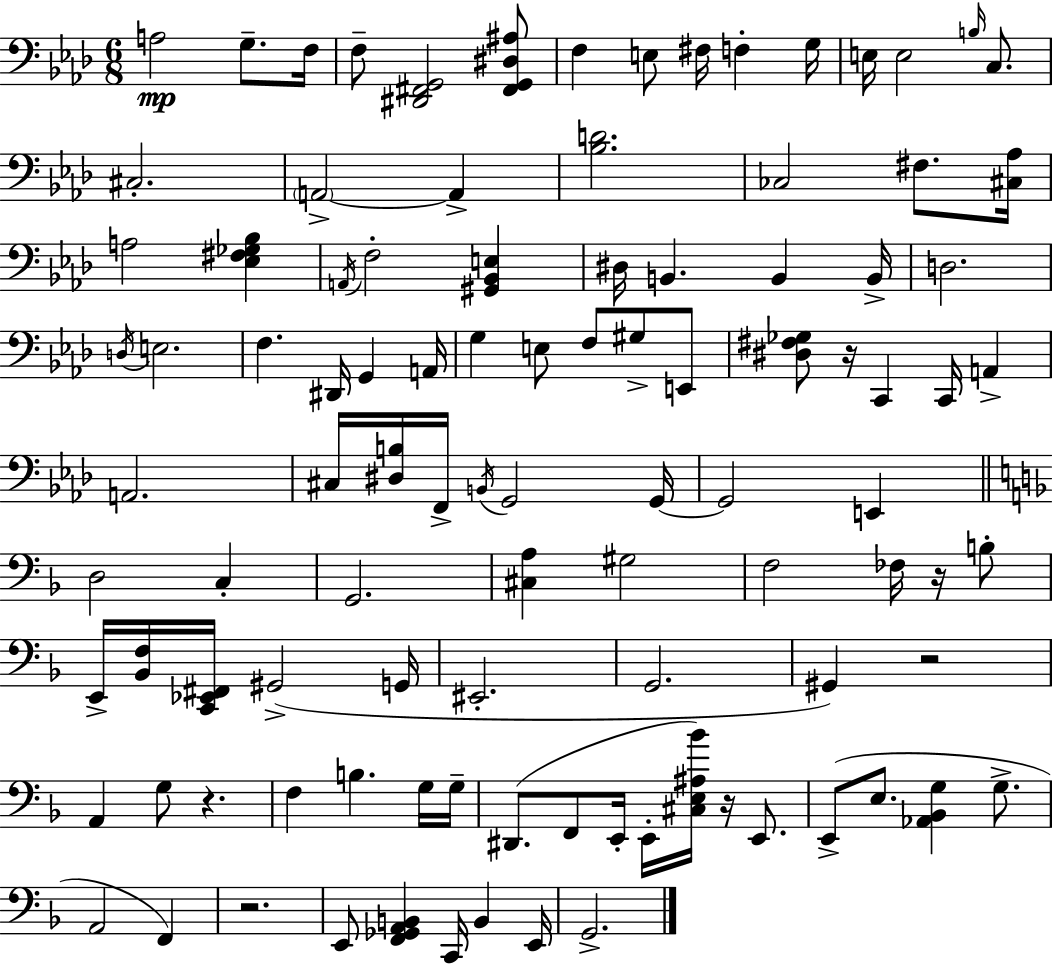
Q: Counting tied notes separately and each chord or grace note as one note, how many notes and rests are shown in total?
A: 102